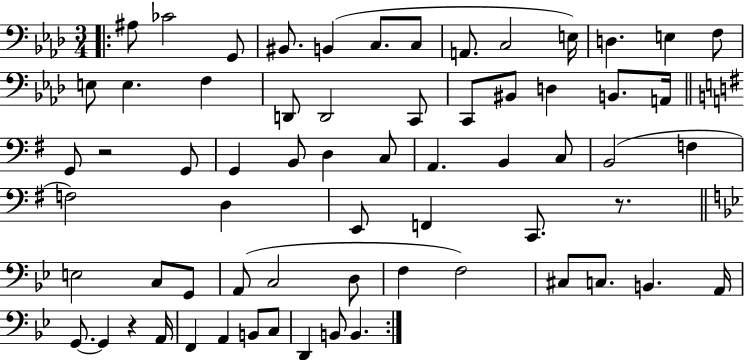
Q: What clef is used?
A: bass